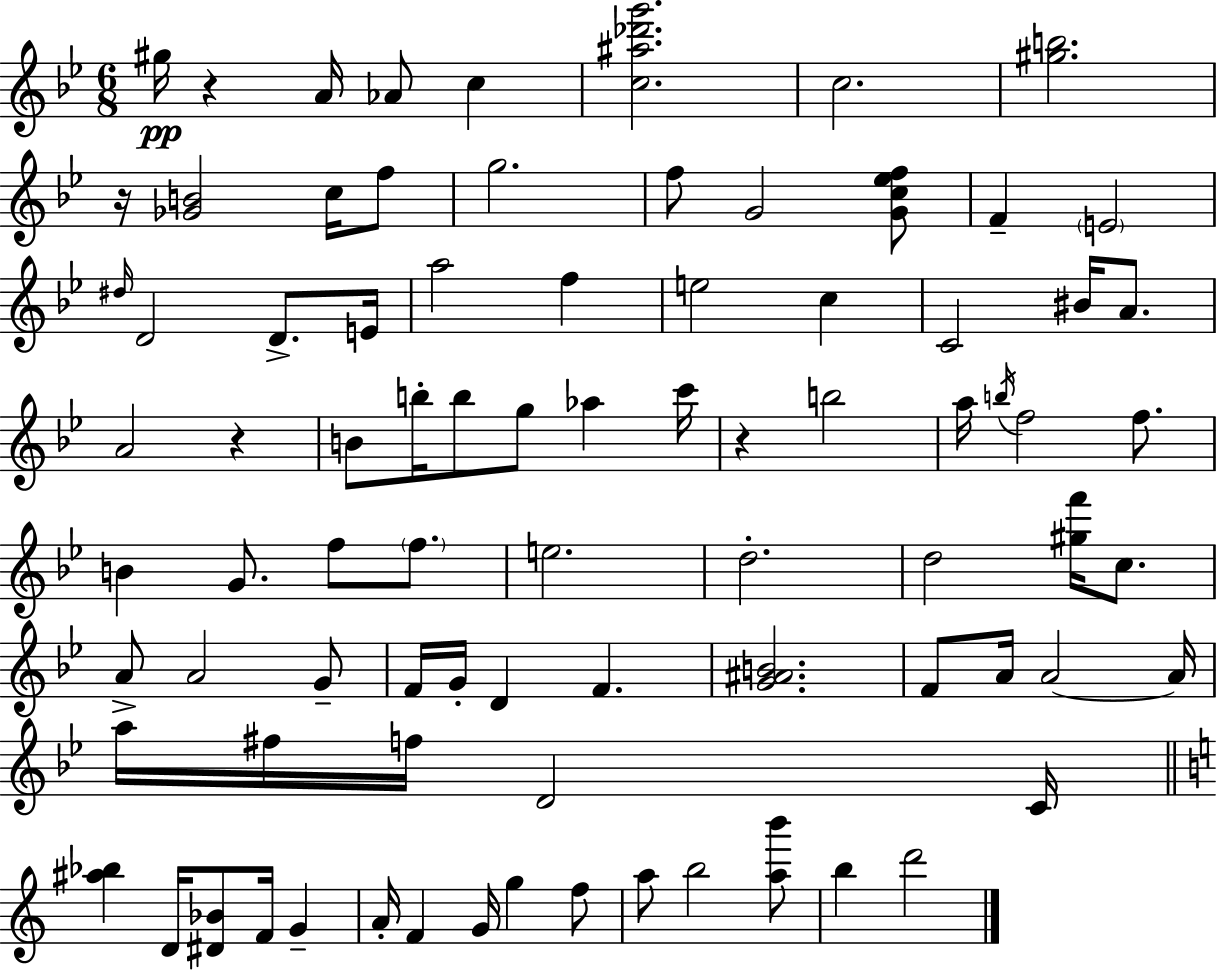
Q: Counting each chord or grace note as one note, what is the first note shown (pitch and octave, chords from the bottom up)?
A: G#5